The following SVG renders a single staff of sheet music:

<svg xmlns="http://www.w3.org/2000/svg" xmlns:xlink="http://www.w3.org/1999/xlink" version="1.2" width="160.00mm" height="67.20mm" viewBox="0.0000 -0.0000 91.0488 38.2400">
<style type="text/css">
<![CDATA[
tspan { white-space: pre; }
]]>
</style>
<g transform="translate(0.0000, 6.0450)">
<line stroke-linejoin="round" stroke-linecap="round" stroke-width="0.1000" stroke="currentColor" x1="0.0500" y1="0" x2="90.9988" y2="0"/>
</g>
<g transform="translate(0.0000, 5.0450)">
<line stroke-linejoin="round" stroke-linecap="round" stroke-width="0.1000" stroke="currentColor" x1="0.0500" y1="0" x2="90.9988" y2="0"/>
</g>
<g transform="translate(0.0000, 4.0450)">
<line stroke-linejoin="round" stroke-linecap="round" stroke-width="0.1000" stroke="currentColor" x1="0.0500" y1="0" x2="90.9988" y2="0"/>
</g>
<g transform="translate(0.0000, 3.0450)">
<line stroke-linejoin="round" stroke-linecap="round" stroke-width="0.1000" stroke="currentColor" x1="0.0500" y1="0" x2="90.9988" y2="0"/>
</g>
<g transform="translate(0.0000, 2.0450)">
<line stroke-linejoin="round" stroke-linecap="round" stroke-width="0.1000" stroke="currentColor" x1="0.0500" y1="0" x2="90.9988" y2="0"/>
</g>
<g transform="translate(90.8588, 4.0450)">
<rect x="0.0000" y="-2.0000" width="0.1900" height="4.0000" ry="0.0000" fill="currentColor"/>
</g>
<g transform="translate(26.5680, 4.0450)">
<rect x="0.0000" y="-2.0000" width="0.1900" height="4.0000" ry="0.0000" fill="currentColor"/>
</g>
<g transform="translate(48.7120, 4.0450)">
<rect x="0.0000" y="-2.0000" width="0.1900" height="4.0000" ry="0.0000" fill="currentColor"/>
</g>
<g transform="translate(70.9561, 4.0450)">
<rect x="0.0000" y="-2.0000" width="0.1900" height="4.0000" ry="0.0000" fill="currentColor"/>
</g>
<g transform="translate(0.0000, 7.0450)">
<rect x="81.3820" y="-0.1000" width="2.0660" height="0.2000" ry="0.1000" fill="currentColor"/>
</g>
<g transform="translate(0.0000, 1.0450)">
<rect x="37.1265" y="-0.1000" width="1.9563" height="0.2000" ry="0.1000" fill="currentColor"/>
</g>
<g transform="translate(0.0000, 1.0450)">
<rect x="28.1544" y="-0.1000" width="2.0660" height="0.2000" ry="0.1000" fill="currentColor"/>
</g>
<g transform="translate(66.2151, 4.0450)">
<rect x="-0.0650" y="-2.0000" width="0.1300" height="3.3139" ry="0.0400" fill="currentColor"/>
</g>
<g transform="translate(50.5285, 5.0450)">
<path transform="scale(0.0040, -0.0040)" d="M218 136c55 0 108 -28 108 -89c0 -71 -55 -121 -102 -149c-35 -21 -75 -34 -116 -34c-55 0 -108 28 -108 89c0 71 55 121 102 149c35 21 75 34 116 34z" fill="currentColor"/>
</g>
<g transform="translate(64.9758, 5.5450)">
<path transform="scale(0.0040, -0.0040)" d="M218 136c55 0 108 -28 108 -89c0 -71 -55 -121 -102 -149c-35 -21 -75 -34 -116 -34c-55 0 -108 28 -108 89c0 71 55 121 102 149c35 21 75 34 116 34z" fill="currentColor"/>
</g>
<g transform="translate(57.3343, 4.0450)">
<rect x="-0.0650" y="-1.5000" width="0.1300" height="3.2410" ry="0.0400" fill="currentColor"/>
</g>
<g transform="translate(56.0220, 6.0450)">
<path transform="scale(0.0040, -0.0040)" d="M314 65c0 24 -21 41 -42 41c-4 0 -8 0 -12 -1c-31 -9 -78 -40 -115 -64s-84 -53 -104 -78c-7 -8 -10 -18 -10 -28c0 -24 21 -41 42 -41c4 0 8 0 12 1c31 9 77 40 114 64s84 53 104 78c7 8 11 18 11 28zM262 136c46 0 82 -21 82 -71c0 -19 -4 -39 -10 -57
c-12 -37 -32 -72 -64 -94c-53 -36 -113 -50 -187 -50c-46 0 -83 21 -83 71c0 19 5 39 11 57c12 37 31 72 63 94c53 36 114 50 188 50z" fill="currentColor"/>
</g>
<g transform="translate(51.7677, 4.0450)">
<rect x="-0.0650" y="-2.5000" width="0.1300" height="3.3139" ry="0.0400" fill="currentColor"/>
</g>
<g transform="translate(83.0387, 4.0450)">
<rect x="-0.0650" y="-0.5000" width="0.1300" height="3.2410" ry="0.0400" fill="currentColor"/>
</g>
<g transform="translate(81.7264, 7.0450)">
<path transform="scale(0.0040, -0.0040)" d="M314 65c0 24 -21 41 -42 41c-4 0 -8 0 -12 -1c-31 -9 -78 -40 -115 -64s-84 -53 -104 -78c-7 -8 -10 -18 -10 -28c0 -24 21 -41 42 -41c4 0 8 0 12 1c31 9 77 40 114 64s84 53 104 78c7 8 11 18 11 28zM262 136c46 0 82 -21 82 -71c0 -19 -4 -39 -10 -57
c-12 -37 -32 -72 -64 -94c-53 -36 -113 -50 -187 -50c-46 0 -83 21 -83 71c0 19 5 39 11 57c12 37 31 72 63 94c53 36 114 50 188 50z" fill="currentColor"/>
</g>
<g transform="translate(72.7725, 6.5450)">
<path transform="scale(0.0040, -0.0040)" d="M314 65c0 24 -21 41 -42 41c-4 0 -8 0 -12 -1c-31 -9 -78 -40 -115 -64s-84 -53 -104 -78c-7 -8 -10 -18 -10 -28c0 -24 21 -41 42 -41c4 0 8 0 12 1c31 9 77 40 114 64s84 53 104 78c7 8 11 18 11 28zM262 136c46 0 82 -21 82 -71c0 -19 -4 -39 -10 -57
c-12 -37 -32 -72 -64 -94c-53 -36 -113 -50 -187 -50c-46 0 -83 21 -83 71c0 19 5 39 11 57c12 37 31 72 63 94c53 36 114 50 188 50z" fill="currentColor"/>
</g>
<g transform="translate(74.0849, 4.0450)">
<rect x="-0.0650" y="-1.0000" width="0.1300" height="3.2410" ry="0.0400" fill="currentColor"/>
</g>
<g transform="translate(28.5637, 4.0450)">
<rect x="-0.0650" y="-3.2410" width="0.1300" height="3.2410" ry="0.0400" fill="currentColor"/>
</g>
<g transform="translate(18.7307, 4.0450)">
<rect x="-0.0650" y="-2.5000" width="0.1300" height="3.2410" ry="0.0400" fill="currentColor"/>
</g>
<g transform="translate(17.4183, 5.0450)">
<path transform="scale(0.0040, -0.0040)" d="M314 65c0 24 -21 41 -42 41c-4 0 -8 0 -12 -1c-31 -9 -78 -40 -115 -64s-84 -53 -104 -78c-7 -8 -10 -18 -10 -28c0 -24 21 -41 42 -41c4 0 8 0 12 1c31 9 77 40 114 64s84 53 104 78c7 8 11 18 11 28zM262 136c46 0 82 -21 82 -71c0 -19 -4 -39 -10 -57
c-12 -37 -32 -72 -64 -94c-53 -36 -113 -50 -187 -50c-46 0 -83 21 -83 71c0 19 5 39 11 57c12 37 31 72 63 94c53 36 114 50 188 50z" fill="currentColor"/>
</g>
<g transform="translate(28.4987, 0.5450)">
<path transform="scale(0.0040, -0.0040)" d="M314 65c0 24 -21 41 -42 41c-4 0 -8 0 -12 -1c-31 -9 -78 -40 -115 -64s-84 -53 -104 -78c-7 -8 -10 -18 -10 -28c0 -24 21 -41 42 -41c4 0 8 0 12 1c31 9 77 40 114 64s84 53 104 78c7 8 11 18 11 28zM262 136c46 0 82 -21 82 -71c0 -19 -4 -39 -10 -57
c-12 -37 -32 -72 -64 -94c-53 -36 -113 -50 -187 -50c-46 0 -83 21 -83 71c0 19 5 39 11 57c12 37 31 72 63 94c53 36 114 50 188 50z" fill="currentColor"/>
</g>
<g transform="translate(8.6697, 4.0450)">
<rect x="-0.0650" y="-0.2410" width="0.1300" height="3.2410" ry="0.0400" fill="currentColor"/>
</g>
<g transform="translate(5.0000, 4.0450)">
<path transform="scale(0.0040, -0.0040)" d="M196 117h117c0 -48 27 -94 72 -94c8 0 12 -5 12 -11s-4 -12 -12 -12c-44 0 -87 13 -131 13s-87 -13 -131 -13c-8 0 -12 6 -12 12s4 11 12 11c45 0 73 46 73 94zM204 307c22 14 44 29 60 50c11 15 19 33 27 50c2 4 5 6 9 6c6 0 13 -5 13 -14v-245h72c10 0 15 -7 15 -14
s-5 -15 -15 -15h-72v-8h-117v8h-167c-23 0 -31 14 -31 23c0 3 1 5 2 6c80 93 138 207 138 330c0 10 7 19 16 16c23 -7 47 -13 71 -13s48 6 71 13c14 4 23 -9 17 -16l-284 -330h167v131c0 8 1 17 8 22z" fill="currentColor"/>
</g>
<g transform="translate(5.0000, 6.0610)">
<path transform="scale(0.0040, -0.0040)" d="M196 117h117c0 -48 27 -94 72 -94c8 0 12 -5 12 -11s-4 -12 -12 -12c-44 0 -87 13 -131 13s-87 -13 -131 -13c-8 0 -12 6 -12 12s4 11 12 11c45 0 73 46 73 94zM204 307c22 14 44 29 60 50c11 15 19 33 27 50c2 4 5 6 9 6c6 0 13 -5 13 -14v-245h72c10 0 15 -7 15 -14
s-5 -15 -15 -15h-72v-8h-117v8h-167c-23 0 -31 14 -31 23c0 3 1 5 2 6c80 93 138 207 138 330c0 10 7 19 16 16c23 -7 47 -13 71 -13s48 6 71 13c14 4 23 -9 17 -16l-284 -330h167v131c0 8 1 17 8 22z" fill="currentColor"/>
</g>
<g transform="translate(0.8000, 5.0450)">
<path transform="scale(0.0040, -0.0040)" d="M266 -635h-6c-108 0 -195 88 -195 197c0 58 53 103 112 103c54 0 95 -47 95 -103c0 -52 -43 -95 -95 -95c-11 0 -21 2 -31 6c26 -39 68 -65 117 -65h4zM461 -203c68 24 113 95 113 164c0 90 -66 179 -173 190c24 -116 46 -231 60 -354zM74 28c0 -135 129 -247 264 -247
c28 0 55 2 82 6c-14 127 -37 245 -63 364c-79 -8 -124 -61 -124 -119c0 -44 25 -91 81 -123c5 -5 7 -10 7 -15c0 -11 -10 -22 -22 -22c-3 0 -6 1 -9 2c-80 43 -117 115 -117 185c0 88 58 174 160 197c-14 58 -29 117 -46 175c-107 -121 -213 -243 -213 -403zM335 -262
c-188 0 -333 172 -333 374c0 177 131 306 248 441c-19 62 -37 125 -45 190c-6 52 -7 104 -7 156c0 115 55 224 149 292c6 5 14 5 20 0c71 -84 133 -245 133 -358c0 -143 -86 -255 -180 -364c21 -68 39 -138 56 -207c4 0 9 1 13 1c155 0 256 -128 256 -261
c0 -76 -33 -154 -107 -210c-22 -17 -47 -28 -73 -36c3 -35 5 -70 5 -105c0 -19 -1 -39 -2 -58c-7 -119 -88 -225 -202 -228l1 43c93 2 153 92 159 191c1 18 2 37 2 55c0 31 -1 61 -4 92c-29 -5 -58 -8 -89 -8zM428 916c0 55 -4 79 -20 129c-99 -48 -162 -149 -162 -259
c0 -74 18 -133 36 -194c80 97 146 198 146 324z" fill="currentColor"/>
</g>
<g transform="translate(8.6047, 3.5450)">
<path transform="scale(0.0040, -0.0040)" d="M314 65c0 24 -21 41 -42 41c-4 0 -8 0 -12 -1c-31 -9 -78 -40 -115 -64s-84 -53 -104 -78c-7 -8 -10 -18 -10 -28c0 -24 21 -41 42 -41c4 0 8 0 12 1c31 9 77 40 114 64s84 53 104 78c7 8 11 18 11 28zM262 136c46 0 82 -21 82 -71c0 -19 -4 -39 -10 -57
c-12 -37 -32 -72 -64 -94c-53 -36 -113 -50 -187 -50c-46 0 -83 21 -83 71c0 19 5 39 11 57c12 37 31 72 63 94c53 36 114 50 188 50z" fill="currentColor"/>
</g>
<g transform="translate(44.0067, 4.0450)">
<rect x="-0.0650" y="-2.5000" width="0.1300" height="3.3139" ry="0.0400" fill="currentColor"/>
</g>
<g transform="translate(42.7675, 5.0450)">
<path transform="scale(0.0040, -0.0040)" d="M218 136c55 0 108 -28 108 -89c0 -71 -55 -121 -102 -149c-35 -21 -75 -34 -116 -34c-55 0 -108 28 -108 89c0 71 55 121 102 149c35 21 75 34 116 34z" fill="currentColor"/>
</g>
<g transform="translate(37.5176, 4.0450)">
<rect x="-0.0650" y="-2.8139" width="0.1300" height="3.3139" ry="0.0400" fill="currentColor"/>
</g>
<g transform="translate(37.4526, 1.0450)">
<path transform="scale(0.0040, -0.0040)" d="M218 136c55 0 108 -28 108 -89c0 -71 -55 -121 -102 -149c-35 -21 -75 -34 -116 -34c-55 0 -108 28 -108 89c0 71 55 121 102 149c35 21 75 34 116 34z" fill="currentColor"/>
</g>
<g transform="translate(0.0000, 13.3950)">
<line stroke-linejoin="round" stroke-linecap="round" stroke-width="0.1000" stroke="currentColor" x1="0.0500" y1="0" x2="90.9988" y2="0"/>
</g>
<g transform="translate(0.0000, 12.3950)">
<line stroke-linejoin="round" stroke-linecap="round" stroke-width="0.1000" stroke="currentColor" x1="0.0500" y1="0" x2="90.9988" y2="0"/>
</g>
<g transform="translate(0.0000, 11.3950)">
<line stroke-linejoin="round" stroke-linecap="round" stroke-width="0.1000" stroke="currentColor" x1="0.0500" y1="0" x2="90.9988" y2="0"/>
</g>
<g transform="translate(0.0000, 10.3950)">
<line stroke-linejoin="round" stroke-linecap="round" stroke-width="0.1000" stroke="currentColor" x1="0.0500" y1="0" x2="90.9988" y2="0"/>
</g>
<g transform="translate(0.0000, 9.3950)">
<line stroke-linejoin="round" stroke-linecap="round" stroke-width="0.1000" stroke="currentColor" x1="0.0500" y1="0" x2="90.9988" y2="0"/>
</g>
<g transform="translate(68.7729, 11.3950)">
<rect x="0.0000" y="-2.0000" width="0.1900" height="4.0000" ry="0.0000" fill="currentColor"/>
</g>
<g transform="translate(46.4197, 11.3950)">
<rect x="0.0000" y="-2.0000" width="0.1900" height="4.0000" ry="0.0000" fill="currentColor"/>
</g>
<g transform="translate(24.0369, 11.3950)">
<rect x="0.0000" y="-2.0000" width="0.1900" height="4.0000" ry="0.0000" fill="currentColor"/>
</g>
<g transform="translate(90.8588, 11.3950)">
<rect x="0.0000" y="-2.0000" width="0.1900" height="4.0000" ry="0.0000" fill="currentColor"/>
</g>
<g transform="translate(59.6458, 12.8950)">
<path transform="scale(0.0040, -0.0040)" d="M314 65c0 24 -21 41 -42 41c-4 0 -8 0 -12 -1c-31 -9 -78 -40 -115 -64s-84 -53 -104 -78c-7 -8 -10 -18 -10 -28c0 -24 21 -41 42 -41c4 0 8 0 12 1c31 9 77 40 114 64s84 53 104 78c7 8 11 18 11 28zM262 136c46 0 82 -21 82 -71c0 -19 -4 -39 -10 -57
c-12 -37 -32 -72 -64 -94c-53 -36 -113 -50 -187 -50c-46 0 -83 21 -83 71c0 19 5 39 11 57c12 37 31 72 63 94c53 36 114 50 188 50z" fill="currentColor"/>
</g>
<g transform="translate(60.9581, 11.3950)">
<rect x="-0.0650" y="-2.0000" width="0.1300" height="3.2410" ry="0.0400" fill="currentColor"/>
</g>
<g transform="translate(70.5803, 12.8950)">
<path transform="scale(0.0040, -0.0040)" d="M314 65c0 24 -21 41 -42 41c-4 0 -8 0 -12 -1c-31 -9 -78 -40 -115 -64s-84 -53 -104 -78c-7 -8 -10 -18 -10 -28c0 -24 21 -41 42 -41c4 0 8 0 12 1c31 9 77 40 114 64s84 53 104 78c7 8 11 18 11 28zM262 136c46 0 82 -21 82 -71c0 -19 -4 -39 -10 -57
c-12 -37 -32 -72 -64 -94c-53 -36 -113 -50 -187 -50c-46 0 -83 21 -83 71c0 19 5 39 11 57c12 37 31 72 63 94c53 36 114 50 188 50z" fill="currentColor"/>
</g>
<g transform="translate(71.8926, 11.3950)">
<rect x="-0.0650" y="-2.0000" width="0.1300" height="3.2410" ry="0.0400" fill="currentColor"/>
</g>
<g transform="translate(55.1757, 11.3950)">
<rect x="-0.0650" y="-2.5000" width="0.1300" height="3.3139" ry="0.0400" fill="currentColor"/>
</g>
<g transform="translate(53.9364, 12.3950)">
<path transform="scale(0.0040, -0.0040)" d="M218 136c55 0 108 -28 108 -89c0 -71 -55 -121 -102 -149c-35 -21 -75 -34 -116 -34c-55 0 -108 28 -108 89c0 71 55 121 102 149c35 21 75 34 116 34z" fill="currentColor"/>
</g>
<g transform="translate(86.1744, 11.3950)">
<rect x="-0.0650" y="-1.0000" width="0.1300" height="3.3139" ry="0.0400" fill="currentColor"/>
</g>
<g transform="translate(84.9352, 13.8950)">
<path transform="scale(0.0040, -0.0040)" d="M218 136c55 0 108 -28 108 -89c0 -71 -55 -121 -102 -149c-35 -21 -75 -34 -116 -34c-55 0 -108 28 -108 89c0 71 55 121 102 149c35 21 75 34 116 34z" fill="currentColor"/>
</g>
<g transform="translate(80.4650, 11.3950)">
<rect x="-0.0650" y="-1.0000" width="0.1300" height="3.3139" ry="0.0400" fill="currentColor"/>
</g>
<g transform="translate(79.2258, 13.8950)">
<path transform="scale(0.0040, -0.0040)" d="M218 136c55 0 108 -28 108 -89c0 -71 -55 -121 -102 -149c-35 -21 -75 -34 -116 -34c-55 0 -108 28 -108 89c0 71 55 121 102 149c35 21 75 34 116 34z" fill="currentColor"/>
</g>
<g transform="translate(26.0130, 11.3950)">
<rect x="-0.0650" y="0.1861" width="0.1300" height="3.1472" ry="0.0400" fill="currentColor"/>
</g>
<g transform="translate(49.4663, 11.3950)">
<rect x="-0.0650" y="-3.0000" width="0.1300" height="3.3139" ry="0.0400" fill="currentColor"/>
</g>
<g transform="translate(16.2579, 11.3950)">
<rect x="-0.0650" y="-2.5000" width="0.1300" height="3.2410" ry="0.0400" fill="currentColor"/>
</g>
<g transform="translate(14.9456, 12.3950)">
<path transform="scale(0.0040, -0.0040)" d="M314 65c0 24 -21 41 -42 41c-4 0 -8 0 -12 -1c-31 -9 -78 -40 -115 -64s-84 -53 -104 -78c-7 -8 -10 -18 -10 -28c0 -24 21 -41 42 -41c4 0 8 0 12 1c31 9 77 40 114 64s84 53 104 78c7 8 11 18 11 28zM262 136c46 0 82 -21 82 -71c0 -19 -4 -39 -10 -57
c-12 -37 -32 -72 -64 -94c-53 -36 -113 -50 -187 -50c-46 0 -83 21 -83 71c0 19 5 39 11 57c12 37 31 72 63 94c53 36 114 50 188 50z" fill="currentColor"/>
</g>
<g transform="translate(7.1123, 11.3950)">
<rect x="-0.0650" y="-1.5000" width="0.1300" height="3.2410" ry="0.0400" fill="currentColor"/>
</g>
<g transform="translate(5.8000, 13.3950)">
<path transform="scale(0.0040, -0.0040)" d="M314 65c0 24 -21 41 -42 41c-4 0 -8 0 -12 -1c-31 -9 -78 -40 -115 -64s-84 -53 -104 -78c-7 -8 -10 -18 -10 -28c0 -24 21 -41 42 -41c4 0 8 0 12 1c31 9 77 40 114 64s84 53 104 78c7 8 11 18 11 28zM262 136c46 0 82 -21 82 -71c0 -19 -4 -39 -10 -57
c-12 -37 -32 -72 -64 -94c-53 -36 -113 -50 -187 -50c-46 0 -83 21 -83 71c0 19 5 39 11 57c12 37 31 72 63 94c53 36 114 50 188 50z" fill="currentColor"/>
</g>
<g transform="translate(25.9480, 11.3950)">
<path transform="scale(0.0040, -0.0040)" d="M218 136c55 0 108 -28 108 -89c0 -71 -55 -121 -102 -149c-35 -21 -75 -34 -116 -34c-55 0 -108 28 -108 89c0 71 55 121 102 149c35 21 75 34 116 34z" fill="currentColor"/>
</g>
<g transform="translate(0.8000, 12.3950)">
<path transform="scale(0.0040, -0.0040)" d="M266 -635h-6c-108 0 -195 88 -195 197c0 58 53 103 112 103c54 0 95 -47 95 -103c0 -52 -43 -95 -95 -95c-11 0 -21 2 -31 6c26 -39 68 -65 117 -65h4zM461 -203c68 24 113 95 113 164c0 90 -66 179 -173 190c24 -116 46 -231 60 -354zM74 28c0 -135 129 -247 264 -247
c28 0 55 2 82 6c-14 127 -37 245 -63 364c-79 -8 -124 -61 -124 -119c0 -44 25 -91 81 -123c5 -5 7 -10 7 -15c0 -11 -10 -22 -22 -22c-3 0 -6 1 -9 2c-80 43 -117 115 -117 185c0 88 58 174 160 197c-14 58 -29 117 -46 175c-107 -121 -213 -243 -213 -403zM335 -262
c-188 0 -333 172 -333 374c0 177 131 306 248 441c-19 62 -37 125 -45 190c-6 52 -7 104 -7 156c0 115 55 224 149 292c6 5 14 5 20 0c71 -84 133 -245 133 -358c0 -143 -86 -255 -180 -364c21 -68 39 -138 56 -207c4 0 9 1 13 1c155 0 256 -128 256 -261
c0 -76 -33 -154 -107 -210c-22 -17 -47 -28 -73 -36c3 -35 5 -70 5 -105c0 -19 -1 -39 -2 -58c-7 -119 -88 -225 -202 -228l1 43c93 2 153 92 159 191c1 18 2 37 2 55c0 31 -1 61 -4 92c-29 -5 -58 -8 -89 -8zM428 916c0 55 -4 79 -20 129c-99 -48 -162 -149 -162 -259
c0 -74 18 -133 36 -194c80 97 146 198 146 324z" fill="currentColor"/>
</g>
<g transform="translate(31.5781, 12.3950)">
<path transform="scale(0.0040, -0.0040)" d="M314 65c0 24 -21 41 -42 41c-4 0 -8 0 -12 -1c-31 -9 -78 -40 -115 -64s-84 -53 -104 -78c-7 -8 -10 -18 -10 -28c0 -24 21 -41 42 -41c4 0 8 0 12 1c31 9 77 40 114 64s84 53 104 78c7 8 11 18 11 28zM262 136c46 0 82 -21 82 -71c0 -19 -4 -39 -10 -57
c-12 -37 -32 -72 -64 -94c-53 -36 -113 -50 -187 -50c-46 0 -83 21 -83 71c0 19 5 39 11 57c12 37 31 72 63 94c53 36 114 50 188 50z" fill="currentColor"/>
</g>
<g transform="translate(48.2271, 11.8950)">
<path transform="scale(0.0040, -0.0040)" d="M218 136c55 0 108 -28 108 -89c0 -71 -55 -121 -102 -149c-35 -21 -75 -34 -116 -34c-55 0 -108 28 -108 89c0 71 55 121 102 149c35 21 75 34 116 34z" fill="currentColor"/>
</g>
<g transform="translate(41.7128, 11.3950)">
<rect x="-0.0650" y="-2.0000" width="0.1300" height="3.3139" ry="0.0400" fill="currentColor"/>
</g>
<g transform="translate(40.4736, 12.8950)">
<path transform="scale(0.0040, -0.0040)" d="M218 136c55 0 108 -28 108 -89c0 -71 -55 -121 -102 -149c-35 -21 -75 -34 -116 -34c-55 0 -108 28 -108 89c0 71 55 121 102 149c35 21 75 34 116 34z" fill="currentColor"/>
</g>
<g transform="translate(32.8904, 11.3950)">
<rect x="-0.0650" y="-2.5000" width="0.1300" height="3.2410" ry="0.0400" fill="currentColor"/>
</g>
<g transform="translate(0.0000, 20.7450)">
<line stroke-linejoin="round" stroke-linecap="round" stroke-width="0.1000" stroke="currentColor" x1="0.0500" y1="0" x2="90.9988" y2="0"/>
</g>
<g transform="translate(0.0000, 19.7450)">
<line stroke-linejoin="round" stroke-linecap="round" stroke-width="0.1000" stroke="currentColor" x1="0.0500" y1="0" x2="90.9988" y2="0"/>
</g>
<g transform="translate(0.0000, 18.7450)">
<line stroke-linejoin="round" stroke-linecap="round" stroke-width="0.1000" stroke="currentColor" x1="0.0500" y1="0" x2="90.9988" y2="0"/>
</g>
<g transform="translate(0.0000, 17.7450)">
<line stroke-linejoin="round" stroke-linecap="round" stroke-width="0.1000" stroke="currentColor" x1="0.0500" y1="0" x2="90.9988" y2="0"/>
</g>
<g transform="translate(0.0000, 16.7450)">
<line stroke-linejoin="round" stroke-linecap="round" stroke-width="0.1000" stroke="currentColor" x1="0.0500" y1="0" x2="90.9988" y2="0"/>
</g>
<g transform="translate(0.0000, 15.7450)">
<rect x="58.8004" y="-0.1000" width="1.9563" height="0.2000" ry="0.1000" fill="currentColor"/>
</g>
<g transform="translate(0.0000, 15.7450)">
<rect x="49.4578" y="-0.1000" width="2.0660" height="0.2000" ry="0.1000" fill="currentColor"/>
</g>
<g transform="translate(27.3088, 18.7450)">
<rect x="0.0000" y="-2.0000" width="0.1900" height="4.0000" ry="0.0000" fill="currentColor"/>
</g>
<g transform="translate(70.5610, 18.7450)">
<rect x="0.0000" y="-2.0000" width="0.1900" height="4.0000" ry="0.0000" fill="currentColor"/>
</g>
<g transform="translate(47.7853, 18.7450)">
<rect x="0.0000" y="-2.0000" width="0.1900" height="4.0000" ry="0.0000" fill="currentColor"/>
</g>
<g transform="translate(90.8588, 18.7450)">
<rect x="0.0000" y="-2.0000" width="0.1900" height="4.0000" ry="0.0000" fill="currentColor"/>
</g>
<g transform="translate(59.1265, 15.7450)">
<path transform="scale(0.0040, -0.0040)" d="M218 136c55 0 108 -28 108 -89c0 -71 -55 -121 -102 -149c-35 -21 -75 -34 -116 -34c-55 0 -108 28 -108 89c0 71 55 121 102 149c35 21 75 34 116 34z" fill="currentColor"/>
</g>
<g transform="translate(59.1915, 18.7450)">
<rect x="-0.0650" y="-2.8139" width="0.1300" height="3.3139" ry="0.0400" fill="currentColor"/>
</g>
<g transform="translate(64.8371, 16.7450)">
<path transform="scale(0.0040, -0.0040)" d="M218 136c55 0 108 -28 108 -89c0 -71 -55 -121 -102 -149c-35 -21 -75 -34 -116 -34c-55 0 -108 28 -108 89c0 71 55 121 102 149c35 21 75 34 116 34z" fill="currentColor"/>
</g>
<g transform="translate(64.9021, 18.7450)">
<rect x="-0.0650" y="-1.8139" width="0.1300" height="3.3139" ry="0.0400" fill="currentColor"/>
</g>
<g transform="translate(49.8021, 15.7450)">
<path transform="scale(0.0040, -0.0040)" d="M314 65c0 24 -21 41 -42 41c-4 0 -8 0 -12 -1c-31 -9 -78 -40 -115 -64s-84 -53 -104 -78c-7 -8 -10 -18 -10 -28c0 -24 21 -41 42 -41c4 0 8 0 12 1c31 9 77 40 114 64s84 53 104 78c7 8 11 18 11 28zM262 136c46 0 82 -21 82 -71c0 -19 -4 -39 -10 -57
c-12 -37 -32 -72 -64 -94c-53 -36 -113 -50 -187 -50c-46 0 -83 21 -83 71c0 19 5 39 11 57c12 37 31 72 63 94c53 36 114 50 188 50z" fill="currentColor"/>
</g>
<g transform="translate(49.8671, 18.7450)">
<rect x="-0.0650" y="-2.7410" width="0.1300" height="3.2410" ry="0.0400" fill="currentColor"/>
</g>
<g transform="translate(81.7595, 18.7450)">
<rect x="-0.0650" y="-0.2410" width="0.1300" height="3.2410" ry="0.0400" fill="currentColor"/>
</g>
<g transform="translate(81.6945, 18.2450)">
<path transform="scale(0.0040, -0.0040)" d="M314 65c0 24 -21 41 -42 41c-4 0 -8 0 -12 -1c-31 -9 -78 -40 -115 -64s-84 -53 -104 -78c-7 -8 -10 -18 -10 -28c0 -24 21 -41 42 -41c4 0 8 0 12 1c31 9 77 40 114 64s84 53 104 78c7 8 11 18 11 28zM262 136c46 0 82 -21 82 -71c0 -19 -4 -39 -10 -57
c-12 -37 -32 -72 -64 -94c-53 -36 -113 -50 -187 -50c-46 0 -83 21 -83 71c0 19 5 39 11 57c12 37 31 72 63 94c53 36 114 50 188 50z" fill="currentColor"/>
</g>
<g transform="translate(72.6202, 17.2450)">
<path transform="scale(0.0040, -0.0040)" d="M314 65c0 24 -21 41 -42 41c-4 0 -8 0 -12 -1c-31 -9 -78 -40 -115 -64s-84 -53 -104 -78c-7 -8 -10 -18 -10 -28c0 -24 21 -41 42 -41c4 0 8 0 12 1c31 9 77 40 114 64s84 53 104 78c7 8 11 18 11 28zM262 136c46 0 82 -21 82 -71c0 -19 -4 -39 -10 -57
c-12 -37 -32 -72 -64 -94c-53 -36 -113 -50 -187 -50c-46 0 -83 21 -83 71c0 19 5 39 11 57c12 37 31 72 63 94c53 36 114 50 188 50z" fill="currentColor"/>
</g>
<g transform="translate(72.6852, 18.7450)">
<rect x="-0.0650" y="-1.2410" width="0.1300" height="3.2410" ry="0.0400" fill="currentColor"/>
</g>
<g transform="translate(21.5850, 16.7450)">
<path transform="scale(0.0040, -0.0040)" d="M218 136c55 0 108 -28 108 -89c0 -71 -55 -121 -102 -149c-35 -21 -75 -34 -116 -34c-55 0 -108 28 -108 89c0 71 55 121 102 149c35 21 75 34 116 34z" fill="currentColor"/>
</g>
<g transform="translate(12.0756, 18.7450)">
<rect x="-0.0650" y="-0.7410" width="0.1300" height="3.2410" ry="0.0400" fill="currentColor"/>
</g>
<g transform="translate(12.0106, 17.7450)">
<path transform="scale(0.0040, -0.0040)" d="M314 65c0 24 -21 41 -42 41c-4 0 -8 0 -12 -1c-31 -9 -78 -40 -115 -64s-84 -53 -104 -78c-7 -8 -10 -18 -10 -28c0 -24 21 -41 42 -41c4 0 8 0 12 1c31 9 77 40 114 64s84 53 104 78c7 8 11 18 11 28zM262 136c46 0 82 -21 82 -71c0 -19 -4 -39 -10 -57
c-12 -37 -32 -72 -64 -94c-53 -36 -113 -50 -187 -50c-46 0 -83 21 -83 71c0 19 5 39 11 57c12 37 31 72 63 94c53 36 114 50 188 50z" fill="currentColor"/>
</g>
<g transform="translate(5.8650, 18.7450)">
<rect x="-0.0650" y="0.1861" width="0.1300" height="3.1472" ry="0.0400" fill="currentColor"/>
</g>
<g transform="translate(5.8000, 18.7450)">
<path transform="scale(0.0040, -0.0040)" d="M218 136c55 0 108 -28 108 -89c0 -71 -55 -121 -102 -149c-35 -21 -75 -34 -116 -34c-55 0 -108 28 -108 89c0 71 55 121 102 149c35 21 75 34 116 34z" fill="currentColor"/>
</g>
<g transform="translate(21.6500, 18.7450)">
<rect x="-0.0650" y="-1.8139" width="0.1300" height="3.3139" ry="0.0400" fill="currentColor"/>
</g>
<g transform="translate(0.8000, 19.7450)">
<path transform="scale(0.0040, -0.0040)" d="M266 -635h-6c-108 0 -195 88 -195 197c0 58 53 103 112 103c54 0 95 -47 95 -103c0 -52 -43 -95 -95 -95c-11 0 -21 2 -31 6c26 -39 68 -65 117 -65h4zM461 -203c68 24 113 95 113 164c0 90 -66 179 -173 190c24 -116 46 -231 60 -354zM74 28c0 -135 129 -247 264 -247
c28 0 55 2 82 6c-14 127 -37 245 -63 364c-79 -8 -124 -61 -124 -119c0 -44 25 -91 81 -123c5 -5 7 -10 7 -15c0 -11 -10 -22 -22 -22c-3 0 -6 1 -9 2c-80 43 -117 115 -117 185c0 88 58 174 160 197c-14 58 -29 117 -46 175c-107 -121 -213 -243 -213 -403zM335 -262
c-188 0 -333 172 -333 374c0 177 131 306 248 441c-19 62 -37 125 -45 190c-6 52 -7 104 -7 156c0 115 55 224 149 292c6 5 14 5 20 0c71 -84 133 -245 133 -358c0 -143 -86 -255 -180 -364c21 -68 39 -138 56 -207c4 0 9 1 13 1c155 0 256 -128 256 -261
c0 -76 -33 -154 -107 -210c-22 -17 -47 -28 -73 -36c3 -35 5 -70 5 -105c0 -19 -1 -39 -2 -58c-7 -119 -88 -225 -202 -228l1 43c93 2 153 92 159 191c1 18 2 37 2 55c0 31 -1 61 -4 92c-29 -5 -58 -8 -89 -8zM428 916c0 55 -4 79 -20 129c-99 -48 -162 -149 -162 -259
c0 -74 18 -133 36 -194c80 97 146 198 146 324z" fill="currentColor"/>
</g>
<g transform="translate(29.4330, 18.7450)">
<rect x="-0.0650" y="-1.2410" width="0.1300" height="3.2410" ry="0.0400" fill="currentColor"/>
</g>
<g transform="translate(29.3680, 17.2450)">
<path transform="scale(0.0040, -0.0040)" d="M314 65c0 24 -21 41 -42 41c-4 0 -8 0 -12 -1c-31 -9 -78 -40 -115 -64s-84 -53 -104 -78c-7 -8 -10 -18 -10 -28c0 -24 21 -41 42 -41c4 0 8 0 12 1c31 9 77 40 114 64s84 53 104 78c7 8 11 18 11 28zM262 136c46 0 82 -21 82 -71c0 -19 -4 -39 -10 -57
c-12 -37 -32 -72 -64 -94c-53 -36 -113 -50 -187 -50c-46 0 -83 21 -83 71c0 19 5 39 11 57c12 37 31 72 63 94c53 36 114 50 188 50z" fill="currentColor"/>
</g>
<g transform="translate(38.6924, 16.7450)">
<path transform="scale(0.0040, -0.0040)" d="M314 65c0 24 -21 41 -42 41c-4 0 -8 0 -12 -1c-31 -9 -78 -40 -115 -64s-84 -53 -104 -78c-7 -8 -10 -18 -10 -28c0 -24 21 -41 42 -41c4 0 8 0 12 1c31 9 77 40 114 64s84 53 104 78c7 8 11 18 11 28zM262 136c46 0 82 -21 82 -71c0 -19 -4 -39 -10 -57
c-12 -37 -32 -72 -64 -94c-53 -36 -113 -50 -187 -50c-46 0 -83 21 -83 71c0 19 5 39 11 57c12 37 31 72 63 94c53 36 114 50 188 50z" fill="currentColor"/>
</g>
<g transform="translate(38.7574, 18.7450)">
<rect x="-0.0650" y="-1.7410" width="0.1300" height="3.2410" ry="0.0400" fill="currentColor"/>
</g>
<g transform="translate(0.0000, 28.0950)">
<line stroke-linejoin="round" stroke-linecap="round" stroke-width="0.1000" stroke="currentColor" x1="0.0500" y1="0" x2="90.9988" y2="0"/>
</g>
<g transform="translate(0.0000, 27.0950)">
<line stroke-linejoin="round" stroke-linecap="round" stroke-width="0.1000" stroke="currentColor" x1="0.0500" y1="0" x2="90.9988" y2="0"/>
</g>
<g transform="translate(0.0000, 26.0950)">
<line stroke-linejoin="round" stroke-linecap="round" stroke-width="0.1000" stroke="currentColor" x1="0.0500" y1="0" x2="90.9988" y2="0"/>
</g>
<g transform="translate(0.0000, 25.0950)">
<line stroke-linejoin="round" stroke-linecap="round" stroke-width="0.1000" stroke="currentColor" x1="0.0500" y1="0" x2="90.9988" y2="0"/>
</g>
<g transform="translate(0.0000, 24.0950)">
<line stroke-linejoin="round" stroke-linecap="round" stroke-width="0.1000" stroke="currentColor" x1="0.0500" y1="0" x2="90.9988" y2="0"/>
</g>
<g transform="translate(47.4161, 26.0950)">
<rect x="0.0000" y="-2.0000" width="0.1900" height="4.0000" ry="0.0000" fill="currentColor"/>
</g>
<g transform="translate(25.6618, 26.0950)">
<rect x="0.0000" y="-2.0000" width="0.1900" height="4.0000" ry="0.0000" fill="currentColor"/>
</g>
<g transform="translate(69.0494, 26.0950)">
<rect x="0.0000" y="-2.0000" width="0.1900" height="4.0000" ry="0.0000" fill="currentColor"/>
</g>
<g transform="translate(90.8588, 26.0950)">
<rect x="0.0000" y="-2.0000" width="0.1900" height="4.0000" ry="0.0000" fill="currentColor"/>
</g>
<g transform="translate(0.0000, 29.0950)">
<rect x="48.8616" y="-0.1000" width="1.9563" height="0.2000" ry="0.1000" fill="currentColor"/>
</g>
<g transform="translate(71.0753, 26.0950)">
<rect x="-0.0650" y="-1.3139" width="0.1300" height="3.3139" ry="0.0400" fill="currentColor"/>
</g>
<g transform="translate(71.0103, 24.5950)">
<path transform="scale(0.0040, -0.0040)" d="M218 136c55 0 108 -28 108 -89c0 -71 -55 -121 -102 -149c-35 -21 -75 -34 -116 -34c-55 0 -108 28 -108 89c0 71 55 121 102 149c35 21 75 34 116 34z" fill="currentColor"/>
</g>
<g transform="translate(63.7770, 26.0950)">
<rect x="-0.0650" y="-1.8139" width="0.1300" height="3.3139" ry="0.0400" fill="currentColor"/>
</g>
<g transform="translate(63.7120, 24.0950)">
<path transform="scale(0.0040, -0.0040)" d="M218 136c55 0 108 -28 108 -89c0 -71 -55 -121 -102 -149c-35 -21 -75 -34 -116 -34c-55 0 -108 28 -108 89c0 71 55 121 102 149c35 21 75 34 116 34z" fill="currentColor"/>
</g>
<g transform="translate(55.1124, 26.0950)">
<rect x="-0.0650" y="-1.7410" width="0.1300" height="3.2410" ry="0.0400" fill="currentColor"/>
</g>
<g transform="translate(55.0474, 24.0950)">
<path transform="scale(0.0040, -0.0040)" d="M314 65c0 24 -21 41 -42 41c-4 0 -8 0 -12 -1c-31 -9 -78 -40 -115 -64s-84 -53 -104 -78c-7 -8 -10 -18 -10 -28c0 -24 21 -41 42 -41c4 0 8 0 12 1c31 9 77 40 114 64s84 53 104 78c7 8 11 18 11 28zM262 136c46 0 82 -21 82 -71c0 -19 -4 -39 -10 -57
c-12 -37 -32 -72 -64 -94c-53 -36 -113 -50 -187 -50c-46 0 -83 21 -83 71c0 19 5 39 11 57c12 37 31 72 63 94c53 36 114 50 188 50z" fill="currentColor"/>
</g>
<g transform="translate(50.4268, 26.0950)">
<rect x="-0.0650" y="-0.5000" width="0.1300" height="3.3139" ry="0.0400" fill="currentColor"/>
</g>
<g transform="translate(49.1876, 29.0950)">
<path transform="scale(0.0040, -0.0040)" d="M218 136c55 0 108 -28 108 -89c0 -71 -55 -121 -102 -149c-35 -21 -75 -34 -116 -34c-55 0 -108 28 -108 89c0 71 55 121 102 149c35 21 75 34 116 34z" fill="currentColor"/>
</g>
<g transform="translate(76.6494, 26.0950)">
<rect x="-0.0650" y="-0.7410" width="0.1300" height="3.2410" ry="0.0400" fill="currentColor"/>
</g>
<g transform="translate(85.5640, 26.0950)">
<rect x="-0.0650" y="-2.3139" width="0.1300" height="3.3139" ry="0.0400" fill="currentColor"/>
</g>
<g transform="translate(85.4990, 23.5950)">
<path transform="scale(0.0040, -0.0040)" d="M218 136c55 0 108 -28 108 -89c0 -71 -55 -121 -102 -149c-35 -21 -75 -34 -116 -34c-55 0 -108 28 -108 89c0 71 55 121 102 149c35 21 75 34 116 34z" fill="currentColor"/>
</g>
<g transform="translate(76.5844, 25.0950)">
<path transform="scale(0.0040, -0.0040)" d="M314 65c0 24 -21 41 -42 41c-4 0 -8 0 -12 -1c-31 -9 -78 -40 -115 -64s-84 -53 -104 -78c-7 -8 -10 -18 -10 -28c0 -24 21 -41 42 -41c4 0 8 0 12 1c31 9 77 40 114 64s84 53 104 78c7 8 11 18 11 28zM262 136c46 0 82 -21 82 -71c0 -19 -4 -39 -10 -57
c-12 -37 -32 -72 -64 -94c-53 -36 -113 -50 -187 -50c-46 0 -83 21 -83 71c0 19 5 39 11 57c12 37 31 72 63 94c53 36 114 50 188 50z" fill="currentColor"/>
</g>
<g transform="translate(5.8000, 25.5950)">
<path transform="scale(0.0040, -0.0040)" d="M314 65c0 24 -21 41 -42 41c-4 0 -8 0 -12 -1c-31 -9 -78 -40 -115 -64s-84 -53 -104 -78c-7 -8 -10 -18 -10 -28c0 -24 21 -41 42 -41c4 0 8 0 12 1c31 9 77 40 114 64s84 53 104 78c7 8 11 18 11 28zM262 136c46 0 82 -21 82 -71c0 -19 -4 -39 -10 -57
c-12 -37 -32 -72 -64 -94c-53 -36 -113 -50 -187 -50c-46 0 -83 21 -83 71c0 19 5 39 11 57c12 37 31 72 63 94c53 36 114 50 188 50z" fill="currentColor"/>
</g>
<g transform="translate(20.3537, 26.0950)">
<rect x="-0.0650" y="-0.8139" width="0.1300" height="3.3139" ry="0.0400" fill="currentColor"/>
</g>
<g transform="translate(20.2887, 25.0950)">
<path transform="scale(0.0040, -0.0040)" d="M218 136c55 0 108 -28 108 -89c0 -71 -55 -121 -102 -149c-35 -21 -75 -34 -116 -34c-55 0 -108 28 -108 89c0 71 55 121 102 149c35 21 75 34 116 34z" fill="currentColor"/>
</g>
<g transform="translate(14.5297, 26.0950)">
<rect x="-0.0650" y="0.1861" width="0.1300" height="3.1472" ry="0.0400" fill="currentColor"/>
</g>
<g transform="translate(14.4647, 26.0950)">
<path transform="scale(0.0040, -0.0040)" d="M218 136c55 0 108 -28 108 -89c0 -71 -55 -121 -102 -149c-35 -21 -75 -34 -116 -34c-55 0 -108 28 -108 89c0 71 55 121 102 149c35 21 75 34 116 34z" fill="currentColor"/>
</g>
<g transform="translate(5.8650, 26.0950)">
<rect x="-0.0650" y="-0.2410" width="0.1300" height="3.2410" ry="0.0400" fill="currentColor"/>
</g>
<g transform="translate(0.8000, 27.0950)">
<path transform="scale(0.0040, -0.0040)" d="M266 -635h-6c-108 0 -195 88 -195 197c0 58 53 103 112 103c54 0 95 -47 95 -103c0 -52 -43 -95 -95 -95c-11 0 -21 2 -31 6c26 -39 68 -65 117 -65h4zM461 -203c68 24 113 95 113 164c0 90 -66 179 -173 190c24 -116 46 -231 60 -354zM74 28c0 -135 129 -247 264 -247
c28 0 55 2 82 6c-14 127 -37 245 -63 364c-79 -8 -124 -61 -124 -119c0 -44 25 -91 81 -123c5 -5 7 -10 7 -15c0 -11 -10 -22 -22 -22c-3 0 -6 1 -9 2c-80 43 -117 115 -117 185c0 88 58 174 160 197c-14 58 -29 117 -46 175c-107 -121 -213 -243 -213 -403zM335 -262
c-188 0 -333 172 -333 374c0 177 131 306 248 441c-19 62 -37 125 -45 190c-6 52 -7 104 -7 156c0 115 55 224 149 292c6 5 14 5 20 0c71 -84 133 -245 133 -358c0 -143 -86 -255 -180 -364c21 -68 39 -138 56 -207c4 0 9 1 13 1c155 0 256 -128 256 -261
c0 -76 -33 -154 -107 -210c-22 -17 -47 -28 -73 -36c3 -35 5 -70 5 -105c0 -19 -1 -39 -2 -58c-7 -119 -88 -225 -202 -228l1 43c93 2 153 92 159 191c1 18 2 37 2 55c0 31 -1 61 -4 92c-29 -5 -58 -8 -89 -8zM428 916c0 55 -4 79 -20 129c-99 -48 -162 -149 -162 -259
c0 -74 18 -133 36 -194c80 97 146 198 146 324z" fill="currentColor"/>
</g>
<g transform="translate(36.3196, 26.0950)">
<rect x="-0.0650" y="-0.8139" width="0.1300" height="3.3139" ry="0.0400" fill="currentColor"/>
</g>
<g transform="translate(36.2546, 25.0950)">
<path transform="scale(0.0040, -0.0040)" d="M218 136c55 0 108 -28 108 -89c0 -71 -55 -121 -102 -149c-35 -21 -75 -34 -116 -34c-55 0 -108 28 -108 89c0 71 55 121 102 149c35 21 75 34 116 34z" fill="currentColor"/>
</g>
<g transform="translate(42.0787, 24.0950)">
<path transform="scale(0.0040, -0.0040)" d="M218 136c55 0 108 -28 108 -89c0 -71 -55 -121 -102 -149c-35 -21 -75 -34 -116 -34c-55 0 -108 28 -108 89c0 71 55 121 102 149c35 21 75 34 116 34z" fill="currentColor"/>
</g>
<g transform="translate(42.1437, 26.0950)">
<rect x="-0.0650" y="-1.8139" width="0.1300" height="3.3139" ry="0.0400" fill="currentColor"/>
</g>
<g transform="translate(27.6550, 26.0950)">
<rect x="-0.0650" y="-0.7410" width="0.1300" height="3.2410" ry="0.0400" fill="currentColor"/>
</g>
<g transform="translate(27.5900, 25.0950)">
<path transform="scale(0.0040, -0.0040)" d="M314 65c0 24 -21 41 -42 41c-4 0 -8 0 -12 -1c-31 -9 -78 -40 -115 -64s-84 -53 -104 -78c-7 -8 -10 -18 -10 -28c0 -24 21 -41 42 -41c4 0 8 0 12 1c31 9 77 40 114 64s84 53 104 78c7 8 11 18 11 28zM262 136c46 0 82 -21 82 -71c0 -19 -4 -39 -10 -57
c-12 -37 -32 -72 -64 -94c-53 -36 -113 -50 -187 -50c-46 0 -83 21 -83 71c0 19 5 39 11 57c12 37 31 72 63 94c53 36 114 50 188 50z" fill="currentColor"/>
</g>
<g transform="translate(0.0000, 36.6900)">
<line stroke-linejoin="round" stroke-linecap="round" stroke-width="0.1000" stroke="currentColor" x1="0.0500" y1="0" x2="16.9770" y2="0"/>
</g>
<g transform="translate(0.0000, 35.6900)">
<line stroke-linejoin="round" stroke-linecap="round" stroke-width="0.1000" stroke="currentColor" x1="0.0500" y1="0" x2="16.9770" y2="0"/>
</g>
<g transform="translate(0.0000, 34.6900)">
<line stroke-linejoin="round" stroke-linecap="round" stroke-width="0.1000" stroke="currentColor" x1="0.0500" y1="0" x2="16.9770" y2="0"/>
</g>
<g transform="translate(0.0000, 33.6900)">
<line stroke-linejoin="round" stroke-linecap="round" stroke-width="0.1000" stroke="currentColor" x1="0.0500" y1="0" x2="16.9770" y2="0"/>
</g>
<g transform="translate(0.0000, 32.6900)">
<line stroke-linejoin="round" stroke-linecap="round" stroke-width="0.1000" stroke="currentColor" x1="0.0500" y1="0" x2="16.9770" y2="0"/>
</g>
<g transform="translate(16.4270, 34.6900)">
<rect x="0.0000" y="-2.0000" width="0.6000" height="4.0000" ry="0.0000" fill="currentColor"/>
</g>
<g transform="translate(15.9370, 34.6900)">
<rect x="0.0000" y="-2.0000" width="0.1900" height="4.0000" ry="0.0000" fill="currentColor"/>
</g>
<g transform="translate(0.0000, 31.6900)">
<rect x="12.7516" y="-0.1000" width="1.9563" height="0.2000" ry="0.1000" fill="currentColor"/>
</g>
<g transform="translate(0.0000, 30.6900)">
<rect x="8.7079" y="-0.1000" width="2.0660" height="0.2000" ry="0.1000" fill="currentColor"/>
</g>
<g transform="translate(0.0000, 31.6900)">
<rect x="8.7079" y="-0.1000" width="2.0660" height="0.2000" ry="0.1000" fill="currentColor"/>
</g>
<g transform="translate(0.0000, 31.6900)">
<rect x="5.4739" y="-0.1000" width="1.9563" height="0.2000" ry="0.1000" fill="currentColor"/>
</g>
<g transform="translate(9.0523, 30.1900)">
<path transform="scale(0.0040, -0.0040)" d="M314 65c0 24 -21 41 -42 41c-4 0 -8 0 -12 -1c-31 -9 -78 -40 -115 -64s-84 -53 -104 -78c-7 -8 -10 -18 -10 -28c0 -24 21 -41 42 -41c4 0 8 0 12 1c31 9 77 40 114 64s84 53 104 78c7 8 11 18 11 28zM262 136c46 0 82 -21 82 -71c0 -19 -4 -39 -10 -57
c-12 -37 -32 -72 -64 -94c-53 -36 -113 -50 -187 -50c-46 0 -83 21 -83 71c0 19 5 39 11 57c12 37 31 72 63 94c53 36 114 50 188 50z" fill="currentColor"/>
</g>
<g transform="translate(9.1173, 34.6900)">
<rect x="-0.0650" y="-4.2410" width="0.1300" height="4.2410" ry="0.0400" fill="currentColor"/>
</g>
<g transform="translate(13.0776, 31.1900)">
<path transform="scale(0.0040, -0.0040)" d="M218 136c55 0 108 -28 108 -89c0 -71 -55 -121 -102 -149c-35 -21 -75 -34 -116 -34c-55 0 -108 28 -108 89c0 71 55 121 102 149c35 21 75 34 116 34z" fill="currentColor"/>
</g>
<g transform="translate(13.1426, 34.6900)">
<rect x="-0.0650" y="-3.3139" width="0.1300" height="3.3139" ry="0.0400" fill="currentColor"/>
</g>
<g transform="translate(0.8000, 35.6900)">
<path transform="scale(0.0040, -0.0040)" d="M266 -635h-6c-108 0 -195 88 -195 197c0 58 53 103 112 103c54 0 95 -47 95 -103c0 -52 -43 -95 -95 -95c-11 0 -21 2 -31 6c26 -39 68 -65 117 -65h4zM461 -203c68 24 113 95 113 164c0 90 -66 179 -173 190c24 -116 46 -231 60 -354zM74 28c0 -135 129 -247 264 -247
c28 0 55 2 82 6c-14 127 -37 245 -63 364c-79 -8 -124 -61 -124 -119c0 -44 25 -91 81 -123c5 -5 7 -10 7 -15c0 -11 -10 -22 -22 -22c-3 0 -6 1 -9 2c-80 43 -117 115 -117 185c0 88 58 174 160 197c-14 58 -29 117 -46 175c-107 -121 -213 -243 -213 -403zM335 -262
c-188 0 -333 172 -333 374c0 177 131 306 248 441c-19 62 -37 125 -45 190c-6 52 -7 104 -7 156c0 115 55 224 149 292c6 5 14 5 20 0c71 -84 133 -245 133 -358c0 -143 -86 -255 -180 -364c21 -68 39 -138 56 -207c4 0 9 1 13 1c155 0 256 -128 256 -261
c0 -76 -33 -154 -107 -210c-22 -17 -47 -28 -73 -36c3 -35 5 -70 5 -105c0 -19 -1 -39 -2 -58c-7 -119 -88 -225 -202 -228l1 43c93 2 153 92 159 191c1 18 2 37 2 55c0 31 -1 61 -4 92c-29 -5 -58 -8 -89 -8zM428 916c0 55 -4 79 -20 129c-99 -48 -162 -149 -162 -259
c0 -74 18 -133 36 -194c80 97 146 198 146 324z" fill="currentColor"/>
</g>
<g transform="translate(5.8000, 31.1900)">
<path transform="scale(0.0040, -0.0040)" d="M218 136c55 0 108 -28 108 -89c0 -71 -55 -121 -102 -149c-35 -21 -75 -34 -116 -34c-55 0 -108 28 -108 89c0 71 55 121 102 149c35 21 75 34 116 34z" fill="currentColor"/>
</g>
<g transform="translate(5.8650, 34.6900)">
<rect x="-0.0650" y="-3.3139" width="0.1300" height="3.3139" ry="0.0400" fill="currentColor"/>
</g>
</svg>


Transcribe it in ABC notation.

X:1
T:
M:4/4
L:1/8
K:C
c4 G4 | b4 a2 G2 | G2 E4 F2 | D4 C4 |
E4 G4 | B2 G4 F2 | A2 G2 F4 | F4 D2 D2 |
B2 d4 f2 | e4 f4 | a4 a2 f2 | e4 c4 |
c4 B2 d2 | d4 d2 f2 | C2 f4 f2 | e2 d4 g2 |
b2 d'4 b2 |]